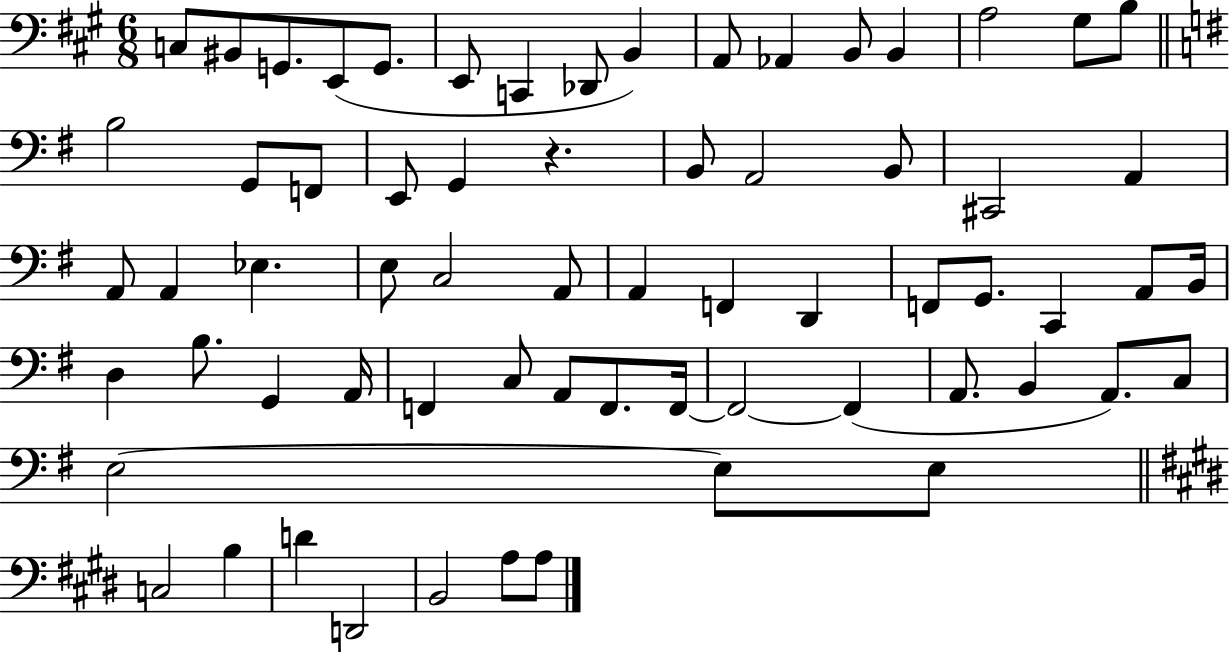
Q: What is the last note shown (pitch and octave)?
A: A3